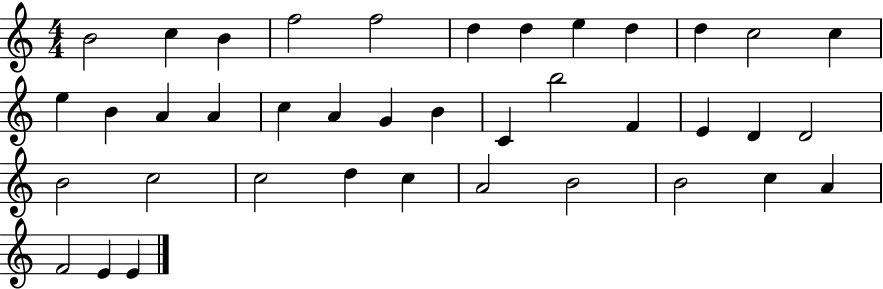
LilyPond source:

{
  \clef treble
  \numericTimeSignature
  \time 4/4
  \key c \major
  b'2 c''4 b'4 | f''2 f''2 | d''4 d''4 e''4 d''4 | d''4 c''2 c''4 | \break e''4 b'4 a'4 a'4 | c''4 a'4 g'4 b'4 | c'4 b''2 f'4 | e'4 d'4 d'2 | \break b'2 c''2 | c''2 d''4 c''4 | a'2 b'2 | b'2 c''4 a'4 | \break f'2 e'4 e'4 | \bar "|."
}